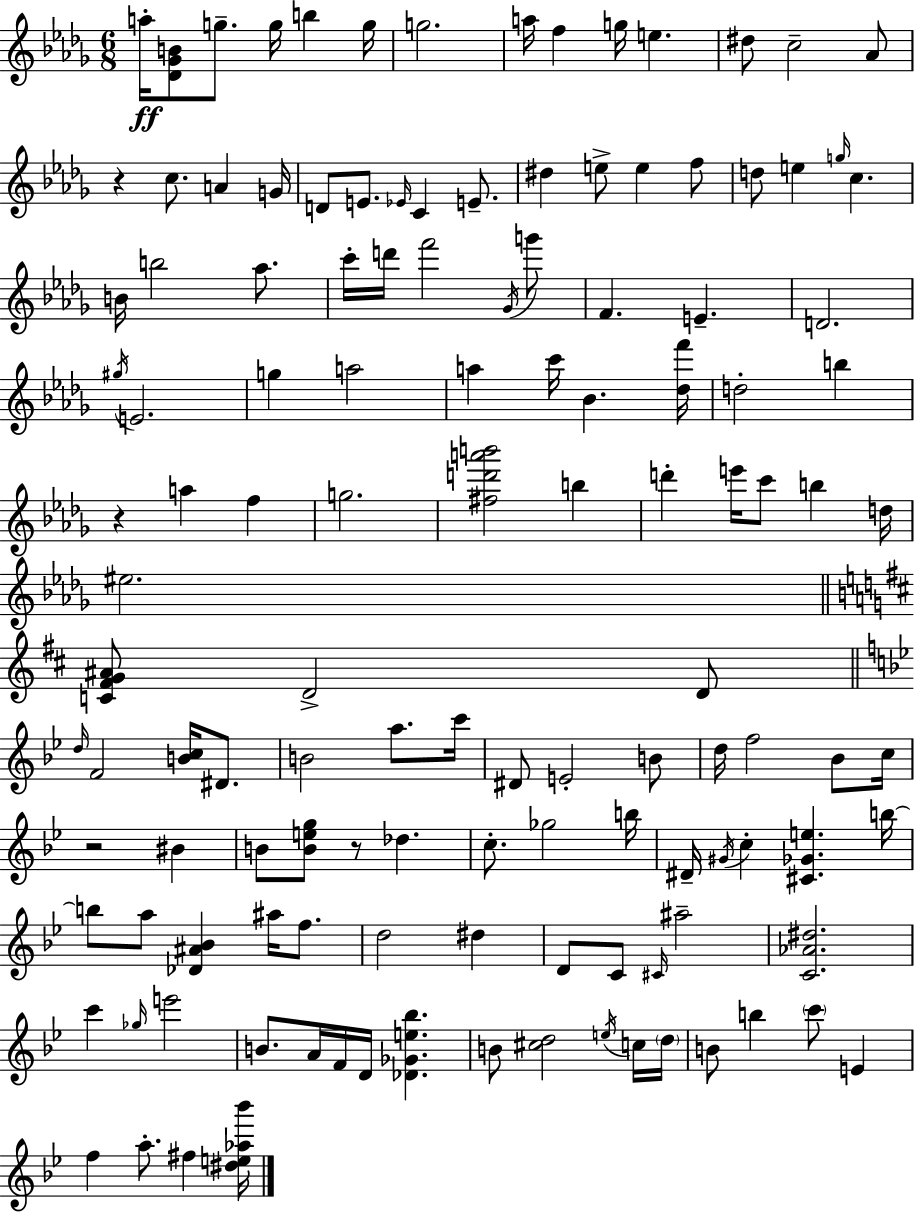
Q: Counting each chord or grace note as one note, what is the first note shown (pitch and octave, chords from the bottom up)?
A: A5